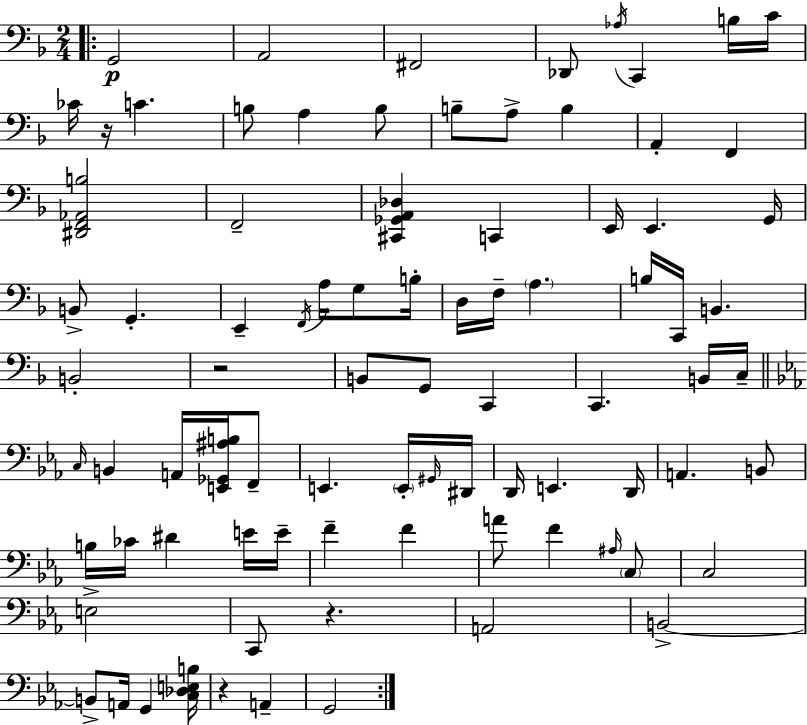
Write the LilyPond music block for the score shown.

{
  \clef bass
  \numericTimeSignature
  \time 2/4
  \key d \minor
  \repeat volta 2 { \bar ".|:" g,2\p | a,2 | fis,2 | des,8 \acciaccatura { aes16 } c,4 b16 c'16 | \break ces'16 r16 c'4. | b8 a4 b8 | b8-- a8-> b4 | a,4-. f,4 | \break <dis, f, aes, b>2 | f,2-- | <cis, ges, a, des>4 c,4 | e,16 e,4. g,16 | \break b,8-> g,4.-. | e,4-- \acciaccatura { f,16 } a16 g8 b16-. | d16 f16-- \parenthesize a4. | b16 c,16 b,4. | \break b,2-. | r2 | b,8 g,8 c,4 | c,4. b,16 c16-- | \break \bar "||" \break \key ees \major \grace { c16 } b,4 a,16 <e, ges, ais b>16 f,8-- | e,4. \parenthesize e,16-. \grace { gis,16 } dis,16 | d,16 e,4. d,16 | a,4. b,8 | \break b16 ces'16 dis'4 e'16 e'16-- | f'4-- f'4 | a'8 f'4 \grace { ais16 } \parenthesize c8 | c2 | \break e2-> | c,8 r4. | a,2 | b,2->~ | \break b,8-> a,16 g,4 <c des e b>16 | r4 a,4-- | g,2 | }
}